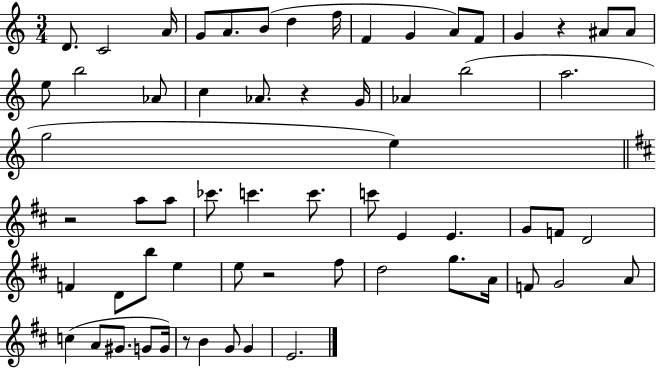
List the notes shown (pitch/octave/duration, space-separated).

D4/e. C4/h A4/s G4/e A4/e. B4/e D5/q F5/s F4/q G4/q A4/e F4/e G4/q R/q A#4/e A#4/e E5/e B5/h Ab4/e C5/q Ab4/e. R/q G4/s Ab4/q B5/h A5/h. G5/h E5/q R/h A5/e A5/e Cb6/e. C6/q. C6/e. C6/e E4/q E4/q. G4/e F4/e D4/h F4/q D4/e B5/e E5/q E5/e R/h F#5/e D5/h G5/e. A4/s F4/e G4/h A4/e C5/q A4/e G#4/e. G4/e G4/s R/e B4/q G4/e G4/q E4/h.